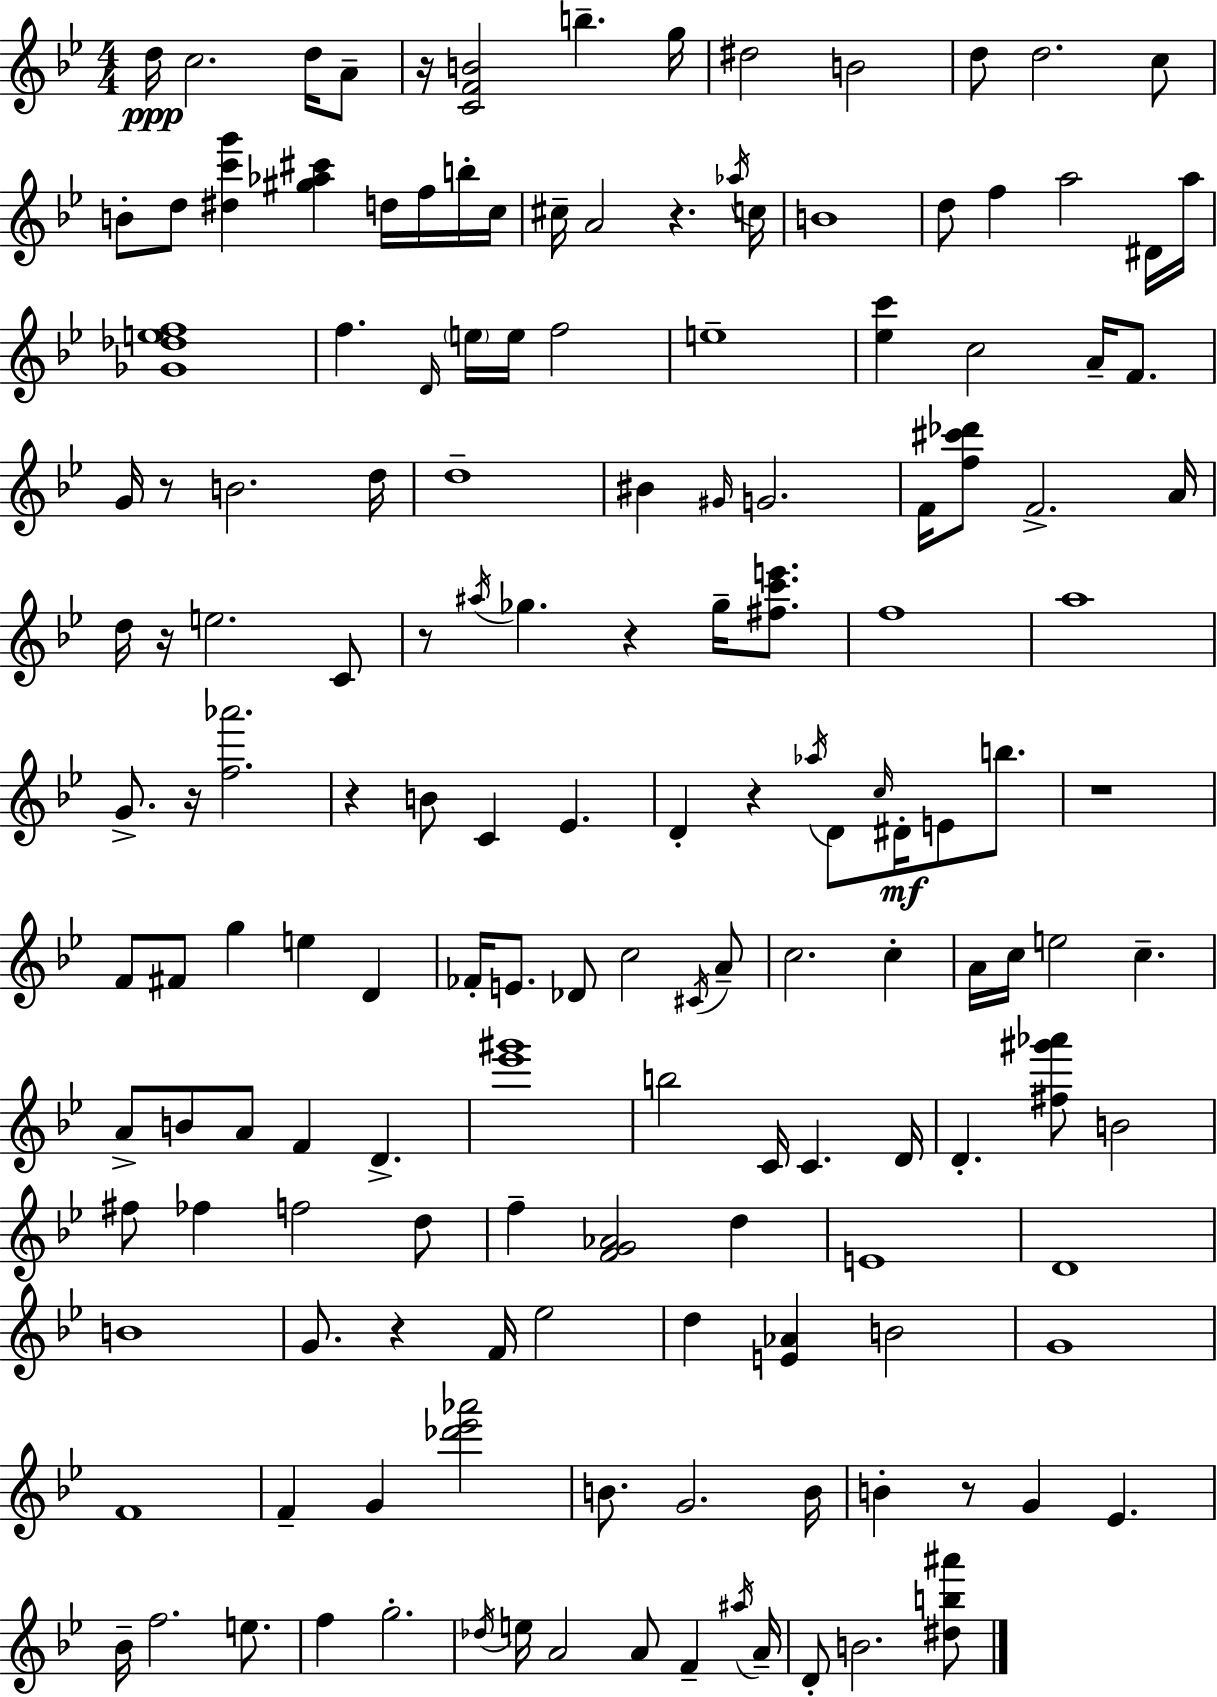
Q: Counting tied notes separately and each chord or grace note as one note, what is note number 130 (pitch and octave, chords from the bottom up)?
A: Eb4